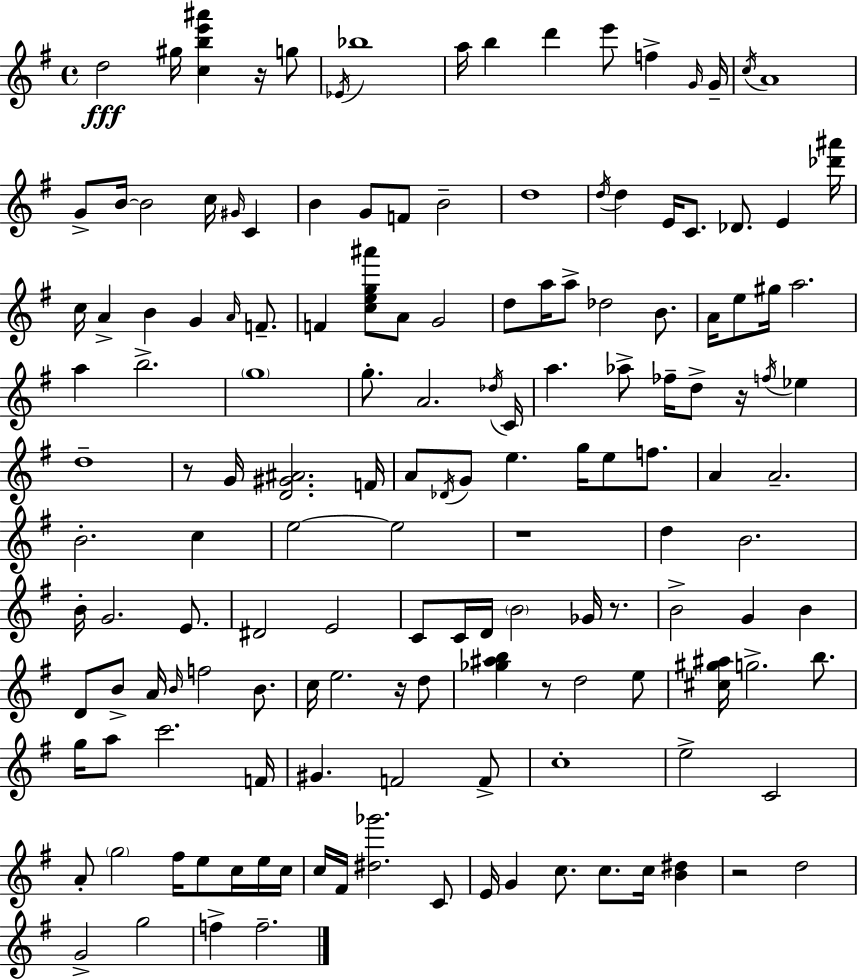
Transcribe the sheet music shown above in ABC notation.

X:1
T:
M:C
L:1/8
K:G
!fff!d4 ^g/2 [cbe'^a']2 z/2 =g | {/_E/2} _b8 | a/2 b2 d'2 e' !accent!=f2 {G/2} !tenuto!G/2 | {/c/2} A8 |
!accent!G B/2- B4 c/2 {^G/2} C2 | B2 G =F !tenuto!B4 | d8 | {/d/2} d2 E/2 C3/2 _D3/2 E2 [_d'^a']/2 |
c/2 !accent!A2 B2 G2 {A/2} !tenuto!=F3/2 | =F2 [ceg^a'] =A G4 | d a/2 !accent!a _d4 B3/2 | A/2 e ^g/2 a6 |
a2 !accent!b6 | g8 | .g3/2 A6 {/_d/2} C/2 | a3 !accent!_a !tenuto!_f/2 !accent!d z/2 {/=f/2} _e2 |
!tenuto!d8 | z G/2 [D^G^A]6 =F/2 | A {/_D/2} G e3 g/2 e =f3/2 | A2 !tenuto!A6 |
.B6 c2 | e4- e4 | z8 | d2 B6 |
.B/2 G6 E3/2 | ^D4 E4 | C C/2 D/2 B4 _G/2 z3/2 | !accent!B4 G2 B2 |
D !accent!B A/2 {B/2} =f4 B3/2 | c/2 e6 z/2 d | [_g^ab]2 z d4 e | [^c^g^a]/2 !accent!=g6 b3/2 |
g/2 a c'6 =F/2 | ^G3 =F4 !accent!=F | .c8 | !accent!e4 C4 |
.A g4 f/2 e c/2 e/2 c/2 | c/2 F/2 [^d_g']6 C | E/2 G2 c3/2 c3/2 c/2 [B^d]2 | z4 d4 |
!accent!G4 g4 | !accent!=f2 !tenuto!=f6 |]